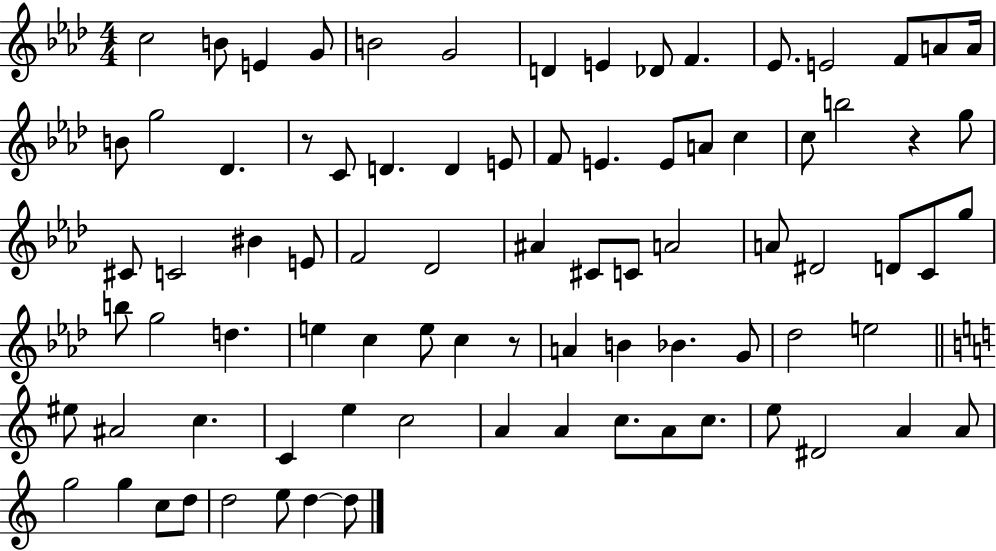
C5/h B4/e E4/q G4/e B4/h G4/h D4/q E4/q Db4/e F4/q. Eb4/e. E4/h F4/e A4/e A4/s B4/e G5/h Db4/q. R/e C4/e D4/q. D4/q E4/e F4/e E4/q. E4/e A4/e C5/q C5/e B5/h R/q G5/e C#4/e C4/h B#4/q E4/e F4/h Db4/h A#4/q C#4/e C4/e A4/h A4/e D#4/h D4/e C4/e G5/e B5/e G5/h D5/q. E5/q C5/q E5/e C5/q R/e A4/q B4/q Bb4/q. G4/e Db5/h E5/h E#5/e A#4/h C5/q. C4/q E5/q C5/h A4/q A4/q C5/e. A4/e C5/e. E5/e D#4/h A4/q A4/e G5/h G5/q C5/e D5/e D5/h E5/e D5/q D5/e